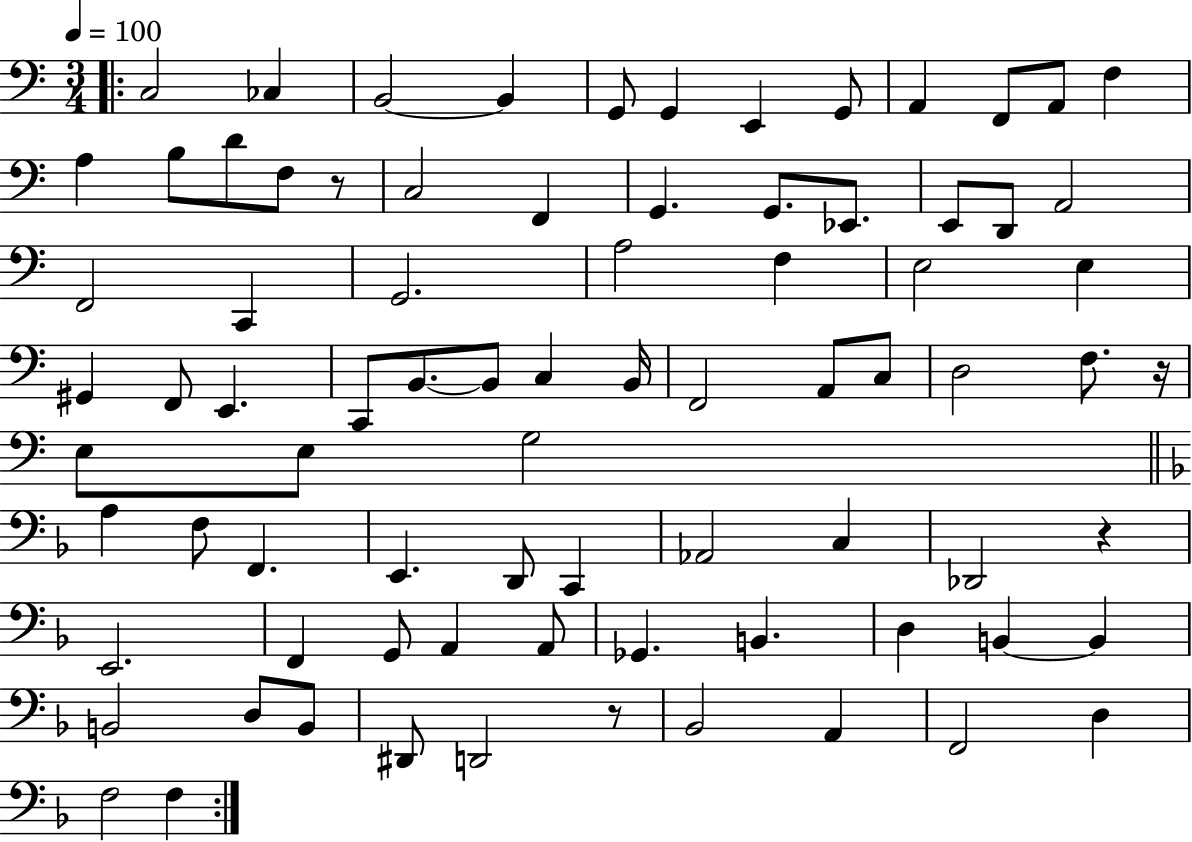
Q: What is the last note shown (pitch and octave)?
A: F3